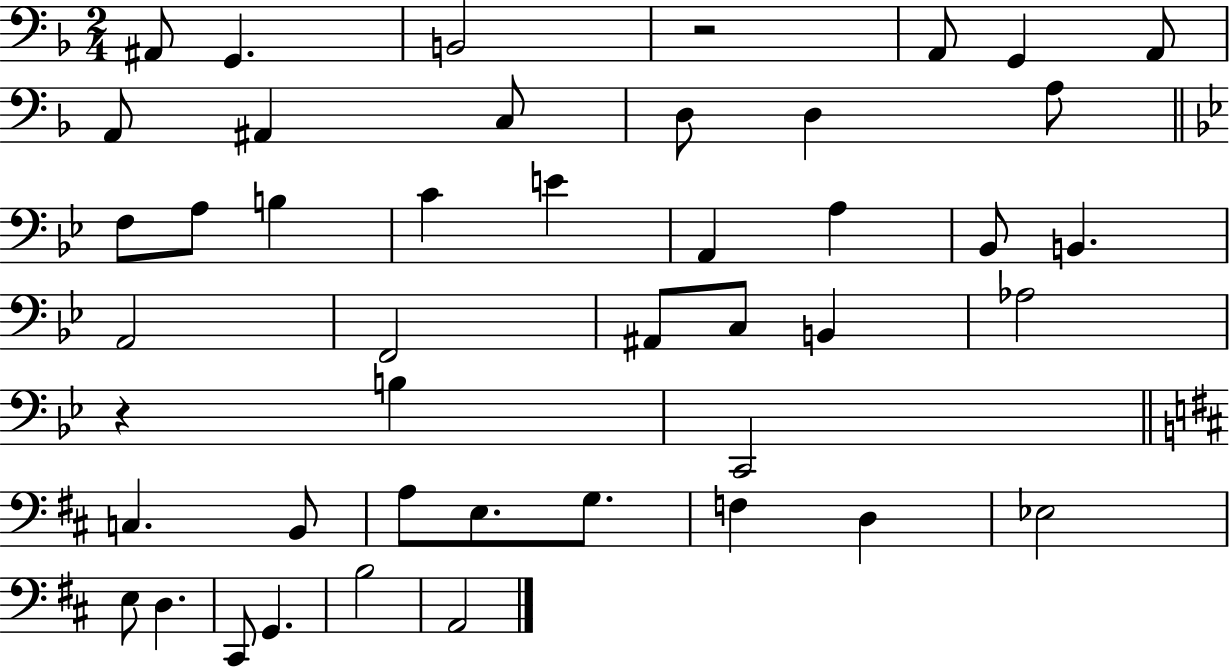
{
  \clef bass
  \numericTimeSignature
  \time 2/4
  \key f \major
  ais,8 g,4. | b,2 | r2 | a,8 g,4 a,8 | \break a,8 ais,4 c8 | d8 d4 a8 | \bar "||" \break \key g \minor f8 a8 b4 | c'4 e'4 | a,4 a4 | bes,8 b,4. | \break a,2 | f,2 | ais,8 c8 b,4 | aes2 | \break r4 b4 | c,2 | \bar "||" \break \key d \major c4. b,8 | a8 e8. g8. | f4 d4 | ees2 | \break e8 d4. | cis,8 g,4. | b2 | a,2 | \break \bar "|."
}